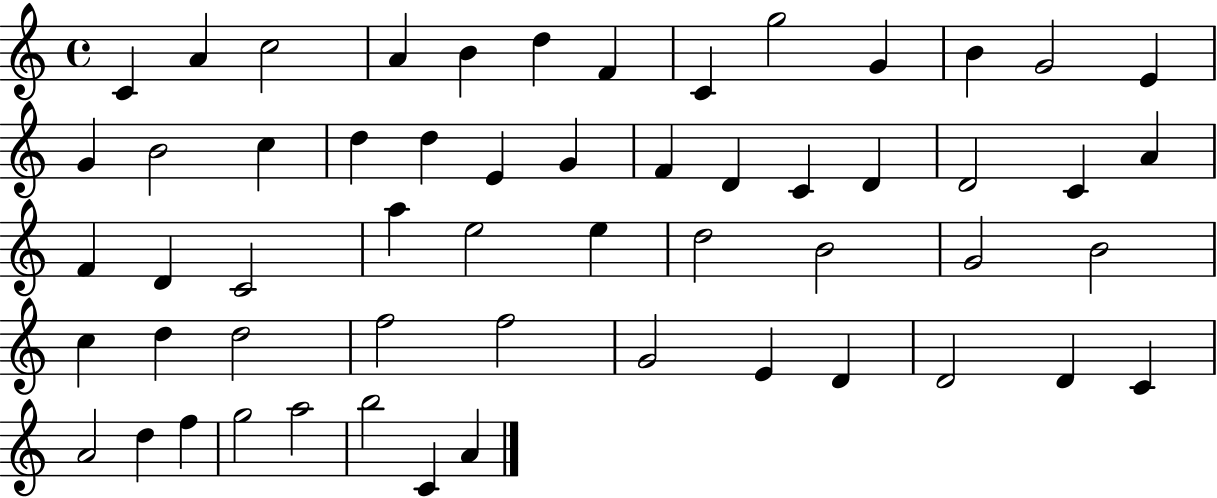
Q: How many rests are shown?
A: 0